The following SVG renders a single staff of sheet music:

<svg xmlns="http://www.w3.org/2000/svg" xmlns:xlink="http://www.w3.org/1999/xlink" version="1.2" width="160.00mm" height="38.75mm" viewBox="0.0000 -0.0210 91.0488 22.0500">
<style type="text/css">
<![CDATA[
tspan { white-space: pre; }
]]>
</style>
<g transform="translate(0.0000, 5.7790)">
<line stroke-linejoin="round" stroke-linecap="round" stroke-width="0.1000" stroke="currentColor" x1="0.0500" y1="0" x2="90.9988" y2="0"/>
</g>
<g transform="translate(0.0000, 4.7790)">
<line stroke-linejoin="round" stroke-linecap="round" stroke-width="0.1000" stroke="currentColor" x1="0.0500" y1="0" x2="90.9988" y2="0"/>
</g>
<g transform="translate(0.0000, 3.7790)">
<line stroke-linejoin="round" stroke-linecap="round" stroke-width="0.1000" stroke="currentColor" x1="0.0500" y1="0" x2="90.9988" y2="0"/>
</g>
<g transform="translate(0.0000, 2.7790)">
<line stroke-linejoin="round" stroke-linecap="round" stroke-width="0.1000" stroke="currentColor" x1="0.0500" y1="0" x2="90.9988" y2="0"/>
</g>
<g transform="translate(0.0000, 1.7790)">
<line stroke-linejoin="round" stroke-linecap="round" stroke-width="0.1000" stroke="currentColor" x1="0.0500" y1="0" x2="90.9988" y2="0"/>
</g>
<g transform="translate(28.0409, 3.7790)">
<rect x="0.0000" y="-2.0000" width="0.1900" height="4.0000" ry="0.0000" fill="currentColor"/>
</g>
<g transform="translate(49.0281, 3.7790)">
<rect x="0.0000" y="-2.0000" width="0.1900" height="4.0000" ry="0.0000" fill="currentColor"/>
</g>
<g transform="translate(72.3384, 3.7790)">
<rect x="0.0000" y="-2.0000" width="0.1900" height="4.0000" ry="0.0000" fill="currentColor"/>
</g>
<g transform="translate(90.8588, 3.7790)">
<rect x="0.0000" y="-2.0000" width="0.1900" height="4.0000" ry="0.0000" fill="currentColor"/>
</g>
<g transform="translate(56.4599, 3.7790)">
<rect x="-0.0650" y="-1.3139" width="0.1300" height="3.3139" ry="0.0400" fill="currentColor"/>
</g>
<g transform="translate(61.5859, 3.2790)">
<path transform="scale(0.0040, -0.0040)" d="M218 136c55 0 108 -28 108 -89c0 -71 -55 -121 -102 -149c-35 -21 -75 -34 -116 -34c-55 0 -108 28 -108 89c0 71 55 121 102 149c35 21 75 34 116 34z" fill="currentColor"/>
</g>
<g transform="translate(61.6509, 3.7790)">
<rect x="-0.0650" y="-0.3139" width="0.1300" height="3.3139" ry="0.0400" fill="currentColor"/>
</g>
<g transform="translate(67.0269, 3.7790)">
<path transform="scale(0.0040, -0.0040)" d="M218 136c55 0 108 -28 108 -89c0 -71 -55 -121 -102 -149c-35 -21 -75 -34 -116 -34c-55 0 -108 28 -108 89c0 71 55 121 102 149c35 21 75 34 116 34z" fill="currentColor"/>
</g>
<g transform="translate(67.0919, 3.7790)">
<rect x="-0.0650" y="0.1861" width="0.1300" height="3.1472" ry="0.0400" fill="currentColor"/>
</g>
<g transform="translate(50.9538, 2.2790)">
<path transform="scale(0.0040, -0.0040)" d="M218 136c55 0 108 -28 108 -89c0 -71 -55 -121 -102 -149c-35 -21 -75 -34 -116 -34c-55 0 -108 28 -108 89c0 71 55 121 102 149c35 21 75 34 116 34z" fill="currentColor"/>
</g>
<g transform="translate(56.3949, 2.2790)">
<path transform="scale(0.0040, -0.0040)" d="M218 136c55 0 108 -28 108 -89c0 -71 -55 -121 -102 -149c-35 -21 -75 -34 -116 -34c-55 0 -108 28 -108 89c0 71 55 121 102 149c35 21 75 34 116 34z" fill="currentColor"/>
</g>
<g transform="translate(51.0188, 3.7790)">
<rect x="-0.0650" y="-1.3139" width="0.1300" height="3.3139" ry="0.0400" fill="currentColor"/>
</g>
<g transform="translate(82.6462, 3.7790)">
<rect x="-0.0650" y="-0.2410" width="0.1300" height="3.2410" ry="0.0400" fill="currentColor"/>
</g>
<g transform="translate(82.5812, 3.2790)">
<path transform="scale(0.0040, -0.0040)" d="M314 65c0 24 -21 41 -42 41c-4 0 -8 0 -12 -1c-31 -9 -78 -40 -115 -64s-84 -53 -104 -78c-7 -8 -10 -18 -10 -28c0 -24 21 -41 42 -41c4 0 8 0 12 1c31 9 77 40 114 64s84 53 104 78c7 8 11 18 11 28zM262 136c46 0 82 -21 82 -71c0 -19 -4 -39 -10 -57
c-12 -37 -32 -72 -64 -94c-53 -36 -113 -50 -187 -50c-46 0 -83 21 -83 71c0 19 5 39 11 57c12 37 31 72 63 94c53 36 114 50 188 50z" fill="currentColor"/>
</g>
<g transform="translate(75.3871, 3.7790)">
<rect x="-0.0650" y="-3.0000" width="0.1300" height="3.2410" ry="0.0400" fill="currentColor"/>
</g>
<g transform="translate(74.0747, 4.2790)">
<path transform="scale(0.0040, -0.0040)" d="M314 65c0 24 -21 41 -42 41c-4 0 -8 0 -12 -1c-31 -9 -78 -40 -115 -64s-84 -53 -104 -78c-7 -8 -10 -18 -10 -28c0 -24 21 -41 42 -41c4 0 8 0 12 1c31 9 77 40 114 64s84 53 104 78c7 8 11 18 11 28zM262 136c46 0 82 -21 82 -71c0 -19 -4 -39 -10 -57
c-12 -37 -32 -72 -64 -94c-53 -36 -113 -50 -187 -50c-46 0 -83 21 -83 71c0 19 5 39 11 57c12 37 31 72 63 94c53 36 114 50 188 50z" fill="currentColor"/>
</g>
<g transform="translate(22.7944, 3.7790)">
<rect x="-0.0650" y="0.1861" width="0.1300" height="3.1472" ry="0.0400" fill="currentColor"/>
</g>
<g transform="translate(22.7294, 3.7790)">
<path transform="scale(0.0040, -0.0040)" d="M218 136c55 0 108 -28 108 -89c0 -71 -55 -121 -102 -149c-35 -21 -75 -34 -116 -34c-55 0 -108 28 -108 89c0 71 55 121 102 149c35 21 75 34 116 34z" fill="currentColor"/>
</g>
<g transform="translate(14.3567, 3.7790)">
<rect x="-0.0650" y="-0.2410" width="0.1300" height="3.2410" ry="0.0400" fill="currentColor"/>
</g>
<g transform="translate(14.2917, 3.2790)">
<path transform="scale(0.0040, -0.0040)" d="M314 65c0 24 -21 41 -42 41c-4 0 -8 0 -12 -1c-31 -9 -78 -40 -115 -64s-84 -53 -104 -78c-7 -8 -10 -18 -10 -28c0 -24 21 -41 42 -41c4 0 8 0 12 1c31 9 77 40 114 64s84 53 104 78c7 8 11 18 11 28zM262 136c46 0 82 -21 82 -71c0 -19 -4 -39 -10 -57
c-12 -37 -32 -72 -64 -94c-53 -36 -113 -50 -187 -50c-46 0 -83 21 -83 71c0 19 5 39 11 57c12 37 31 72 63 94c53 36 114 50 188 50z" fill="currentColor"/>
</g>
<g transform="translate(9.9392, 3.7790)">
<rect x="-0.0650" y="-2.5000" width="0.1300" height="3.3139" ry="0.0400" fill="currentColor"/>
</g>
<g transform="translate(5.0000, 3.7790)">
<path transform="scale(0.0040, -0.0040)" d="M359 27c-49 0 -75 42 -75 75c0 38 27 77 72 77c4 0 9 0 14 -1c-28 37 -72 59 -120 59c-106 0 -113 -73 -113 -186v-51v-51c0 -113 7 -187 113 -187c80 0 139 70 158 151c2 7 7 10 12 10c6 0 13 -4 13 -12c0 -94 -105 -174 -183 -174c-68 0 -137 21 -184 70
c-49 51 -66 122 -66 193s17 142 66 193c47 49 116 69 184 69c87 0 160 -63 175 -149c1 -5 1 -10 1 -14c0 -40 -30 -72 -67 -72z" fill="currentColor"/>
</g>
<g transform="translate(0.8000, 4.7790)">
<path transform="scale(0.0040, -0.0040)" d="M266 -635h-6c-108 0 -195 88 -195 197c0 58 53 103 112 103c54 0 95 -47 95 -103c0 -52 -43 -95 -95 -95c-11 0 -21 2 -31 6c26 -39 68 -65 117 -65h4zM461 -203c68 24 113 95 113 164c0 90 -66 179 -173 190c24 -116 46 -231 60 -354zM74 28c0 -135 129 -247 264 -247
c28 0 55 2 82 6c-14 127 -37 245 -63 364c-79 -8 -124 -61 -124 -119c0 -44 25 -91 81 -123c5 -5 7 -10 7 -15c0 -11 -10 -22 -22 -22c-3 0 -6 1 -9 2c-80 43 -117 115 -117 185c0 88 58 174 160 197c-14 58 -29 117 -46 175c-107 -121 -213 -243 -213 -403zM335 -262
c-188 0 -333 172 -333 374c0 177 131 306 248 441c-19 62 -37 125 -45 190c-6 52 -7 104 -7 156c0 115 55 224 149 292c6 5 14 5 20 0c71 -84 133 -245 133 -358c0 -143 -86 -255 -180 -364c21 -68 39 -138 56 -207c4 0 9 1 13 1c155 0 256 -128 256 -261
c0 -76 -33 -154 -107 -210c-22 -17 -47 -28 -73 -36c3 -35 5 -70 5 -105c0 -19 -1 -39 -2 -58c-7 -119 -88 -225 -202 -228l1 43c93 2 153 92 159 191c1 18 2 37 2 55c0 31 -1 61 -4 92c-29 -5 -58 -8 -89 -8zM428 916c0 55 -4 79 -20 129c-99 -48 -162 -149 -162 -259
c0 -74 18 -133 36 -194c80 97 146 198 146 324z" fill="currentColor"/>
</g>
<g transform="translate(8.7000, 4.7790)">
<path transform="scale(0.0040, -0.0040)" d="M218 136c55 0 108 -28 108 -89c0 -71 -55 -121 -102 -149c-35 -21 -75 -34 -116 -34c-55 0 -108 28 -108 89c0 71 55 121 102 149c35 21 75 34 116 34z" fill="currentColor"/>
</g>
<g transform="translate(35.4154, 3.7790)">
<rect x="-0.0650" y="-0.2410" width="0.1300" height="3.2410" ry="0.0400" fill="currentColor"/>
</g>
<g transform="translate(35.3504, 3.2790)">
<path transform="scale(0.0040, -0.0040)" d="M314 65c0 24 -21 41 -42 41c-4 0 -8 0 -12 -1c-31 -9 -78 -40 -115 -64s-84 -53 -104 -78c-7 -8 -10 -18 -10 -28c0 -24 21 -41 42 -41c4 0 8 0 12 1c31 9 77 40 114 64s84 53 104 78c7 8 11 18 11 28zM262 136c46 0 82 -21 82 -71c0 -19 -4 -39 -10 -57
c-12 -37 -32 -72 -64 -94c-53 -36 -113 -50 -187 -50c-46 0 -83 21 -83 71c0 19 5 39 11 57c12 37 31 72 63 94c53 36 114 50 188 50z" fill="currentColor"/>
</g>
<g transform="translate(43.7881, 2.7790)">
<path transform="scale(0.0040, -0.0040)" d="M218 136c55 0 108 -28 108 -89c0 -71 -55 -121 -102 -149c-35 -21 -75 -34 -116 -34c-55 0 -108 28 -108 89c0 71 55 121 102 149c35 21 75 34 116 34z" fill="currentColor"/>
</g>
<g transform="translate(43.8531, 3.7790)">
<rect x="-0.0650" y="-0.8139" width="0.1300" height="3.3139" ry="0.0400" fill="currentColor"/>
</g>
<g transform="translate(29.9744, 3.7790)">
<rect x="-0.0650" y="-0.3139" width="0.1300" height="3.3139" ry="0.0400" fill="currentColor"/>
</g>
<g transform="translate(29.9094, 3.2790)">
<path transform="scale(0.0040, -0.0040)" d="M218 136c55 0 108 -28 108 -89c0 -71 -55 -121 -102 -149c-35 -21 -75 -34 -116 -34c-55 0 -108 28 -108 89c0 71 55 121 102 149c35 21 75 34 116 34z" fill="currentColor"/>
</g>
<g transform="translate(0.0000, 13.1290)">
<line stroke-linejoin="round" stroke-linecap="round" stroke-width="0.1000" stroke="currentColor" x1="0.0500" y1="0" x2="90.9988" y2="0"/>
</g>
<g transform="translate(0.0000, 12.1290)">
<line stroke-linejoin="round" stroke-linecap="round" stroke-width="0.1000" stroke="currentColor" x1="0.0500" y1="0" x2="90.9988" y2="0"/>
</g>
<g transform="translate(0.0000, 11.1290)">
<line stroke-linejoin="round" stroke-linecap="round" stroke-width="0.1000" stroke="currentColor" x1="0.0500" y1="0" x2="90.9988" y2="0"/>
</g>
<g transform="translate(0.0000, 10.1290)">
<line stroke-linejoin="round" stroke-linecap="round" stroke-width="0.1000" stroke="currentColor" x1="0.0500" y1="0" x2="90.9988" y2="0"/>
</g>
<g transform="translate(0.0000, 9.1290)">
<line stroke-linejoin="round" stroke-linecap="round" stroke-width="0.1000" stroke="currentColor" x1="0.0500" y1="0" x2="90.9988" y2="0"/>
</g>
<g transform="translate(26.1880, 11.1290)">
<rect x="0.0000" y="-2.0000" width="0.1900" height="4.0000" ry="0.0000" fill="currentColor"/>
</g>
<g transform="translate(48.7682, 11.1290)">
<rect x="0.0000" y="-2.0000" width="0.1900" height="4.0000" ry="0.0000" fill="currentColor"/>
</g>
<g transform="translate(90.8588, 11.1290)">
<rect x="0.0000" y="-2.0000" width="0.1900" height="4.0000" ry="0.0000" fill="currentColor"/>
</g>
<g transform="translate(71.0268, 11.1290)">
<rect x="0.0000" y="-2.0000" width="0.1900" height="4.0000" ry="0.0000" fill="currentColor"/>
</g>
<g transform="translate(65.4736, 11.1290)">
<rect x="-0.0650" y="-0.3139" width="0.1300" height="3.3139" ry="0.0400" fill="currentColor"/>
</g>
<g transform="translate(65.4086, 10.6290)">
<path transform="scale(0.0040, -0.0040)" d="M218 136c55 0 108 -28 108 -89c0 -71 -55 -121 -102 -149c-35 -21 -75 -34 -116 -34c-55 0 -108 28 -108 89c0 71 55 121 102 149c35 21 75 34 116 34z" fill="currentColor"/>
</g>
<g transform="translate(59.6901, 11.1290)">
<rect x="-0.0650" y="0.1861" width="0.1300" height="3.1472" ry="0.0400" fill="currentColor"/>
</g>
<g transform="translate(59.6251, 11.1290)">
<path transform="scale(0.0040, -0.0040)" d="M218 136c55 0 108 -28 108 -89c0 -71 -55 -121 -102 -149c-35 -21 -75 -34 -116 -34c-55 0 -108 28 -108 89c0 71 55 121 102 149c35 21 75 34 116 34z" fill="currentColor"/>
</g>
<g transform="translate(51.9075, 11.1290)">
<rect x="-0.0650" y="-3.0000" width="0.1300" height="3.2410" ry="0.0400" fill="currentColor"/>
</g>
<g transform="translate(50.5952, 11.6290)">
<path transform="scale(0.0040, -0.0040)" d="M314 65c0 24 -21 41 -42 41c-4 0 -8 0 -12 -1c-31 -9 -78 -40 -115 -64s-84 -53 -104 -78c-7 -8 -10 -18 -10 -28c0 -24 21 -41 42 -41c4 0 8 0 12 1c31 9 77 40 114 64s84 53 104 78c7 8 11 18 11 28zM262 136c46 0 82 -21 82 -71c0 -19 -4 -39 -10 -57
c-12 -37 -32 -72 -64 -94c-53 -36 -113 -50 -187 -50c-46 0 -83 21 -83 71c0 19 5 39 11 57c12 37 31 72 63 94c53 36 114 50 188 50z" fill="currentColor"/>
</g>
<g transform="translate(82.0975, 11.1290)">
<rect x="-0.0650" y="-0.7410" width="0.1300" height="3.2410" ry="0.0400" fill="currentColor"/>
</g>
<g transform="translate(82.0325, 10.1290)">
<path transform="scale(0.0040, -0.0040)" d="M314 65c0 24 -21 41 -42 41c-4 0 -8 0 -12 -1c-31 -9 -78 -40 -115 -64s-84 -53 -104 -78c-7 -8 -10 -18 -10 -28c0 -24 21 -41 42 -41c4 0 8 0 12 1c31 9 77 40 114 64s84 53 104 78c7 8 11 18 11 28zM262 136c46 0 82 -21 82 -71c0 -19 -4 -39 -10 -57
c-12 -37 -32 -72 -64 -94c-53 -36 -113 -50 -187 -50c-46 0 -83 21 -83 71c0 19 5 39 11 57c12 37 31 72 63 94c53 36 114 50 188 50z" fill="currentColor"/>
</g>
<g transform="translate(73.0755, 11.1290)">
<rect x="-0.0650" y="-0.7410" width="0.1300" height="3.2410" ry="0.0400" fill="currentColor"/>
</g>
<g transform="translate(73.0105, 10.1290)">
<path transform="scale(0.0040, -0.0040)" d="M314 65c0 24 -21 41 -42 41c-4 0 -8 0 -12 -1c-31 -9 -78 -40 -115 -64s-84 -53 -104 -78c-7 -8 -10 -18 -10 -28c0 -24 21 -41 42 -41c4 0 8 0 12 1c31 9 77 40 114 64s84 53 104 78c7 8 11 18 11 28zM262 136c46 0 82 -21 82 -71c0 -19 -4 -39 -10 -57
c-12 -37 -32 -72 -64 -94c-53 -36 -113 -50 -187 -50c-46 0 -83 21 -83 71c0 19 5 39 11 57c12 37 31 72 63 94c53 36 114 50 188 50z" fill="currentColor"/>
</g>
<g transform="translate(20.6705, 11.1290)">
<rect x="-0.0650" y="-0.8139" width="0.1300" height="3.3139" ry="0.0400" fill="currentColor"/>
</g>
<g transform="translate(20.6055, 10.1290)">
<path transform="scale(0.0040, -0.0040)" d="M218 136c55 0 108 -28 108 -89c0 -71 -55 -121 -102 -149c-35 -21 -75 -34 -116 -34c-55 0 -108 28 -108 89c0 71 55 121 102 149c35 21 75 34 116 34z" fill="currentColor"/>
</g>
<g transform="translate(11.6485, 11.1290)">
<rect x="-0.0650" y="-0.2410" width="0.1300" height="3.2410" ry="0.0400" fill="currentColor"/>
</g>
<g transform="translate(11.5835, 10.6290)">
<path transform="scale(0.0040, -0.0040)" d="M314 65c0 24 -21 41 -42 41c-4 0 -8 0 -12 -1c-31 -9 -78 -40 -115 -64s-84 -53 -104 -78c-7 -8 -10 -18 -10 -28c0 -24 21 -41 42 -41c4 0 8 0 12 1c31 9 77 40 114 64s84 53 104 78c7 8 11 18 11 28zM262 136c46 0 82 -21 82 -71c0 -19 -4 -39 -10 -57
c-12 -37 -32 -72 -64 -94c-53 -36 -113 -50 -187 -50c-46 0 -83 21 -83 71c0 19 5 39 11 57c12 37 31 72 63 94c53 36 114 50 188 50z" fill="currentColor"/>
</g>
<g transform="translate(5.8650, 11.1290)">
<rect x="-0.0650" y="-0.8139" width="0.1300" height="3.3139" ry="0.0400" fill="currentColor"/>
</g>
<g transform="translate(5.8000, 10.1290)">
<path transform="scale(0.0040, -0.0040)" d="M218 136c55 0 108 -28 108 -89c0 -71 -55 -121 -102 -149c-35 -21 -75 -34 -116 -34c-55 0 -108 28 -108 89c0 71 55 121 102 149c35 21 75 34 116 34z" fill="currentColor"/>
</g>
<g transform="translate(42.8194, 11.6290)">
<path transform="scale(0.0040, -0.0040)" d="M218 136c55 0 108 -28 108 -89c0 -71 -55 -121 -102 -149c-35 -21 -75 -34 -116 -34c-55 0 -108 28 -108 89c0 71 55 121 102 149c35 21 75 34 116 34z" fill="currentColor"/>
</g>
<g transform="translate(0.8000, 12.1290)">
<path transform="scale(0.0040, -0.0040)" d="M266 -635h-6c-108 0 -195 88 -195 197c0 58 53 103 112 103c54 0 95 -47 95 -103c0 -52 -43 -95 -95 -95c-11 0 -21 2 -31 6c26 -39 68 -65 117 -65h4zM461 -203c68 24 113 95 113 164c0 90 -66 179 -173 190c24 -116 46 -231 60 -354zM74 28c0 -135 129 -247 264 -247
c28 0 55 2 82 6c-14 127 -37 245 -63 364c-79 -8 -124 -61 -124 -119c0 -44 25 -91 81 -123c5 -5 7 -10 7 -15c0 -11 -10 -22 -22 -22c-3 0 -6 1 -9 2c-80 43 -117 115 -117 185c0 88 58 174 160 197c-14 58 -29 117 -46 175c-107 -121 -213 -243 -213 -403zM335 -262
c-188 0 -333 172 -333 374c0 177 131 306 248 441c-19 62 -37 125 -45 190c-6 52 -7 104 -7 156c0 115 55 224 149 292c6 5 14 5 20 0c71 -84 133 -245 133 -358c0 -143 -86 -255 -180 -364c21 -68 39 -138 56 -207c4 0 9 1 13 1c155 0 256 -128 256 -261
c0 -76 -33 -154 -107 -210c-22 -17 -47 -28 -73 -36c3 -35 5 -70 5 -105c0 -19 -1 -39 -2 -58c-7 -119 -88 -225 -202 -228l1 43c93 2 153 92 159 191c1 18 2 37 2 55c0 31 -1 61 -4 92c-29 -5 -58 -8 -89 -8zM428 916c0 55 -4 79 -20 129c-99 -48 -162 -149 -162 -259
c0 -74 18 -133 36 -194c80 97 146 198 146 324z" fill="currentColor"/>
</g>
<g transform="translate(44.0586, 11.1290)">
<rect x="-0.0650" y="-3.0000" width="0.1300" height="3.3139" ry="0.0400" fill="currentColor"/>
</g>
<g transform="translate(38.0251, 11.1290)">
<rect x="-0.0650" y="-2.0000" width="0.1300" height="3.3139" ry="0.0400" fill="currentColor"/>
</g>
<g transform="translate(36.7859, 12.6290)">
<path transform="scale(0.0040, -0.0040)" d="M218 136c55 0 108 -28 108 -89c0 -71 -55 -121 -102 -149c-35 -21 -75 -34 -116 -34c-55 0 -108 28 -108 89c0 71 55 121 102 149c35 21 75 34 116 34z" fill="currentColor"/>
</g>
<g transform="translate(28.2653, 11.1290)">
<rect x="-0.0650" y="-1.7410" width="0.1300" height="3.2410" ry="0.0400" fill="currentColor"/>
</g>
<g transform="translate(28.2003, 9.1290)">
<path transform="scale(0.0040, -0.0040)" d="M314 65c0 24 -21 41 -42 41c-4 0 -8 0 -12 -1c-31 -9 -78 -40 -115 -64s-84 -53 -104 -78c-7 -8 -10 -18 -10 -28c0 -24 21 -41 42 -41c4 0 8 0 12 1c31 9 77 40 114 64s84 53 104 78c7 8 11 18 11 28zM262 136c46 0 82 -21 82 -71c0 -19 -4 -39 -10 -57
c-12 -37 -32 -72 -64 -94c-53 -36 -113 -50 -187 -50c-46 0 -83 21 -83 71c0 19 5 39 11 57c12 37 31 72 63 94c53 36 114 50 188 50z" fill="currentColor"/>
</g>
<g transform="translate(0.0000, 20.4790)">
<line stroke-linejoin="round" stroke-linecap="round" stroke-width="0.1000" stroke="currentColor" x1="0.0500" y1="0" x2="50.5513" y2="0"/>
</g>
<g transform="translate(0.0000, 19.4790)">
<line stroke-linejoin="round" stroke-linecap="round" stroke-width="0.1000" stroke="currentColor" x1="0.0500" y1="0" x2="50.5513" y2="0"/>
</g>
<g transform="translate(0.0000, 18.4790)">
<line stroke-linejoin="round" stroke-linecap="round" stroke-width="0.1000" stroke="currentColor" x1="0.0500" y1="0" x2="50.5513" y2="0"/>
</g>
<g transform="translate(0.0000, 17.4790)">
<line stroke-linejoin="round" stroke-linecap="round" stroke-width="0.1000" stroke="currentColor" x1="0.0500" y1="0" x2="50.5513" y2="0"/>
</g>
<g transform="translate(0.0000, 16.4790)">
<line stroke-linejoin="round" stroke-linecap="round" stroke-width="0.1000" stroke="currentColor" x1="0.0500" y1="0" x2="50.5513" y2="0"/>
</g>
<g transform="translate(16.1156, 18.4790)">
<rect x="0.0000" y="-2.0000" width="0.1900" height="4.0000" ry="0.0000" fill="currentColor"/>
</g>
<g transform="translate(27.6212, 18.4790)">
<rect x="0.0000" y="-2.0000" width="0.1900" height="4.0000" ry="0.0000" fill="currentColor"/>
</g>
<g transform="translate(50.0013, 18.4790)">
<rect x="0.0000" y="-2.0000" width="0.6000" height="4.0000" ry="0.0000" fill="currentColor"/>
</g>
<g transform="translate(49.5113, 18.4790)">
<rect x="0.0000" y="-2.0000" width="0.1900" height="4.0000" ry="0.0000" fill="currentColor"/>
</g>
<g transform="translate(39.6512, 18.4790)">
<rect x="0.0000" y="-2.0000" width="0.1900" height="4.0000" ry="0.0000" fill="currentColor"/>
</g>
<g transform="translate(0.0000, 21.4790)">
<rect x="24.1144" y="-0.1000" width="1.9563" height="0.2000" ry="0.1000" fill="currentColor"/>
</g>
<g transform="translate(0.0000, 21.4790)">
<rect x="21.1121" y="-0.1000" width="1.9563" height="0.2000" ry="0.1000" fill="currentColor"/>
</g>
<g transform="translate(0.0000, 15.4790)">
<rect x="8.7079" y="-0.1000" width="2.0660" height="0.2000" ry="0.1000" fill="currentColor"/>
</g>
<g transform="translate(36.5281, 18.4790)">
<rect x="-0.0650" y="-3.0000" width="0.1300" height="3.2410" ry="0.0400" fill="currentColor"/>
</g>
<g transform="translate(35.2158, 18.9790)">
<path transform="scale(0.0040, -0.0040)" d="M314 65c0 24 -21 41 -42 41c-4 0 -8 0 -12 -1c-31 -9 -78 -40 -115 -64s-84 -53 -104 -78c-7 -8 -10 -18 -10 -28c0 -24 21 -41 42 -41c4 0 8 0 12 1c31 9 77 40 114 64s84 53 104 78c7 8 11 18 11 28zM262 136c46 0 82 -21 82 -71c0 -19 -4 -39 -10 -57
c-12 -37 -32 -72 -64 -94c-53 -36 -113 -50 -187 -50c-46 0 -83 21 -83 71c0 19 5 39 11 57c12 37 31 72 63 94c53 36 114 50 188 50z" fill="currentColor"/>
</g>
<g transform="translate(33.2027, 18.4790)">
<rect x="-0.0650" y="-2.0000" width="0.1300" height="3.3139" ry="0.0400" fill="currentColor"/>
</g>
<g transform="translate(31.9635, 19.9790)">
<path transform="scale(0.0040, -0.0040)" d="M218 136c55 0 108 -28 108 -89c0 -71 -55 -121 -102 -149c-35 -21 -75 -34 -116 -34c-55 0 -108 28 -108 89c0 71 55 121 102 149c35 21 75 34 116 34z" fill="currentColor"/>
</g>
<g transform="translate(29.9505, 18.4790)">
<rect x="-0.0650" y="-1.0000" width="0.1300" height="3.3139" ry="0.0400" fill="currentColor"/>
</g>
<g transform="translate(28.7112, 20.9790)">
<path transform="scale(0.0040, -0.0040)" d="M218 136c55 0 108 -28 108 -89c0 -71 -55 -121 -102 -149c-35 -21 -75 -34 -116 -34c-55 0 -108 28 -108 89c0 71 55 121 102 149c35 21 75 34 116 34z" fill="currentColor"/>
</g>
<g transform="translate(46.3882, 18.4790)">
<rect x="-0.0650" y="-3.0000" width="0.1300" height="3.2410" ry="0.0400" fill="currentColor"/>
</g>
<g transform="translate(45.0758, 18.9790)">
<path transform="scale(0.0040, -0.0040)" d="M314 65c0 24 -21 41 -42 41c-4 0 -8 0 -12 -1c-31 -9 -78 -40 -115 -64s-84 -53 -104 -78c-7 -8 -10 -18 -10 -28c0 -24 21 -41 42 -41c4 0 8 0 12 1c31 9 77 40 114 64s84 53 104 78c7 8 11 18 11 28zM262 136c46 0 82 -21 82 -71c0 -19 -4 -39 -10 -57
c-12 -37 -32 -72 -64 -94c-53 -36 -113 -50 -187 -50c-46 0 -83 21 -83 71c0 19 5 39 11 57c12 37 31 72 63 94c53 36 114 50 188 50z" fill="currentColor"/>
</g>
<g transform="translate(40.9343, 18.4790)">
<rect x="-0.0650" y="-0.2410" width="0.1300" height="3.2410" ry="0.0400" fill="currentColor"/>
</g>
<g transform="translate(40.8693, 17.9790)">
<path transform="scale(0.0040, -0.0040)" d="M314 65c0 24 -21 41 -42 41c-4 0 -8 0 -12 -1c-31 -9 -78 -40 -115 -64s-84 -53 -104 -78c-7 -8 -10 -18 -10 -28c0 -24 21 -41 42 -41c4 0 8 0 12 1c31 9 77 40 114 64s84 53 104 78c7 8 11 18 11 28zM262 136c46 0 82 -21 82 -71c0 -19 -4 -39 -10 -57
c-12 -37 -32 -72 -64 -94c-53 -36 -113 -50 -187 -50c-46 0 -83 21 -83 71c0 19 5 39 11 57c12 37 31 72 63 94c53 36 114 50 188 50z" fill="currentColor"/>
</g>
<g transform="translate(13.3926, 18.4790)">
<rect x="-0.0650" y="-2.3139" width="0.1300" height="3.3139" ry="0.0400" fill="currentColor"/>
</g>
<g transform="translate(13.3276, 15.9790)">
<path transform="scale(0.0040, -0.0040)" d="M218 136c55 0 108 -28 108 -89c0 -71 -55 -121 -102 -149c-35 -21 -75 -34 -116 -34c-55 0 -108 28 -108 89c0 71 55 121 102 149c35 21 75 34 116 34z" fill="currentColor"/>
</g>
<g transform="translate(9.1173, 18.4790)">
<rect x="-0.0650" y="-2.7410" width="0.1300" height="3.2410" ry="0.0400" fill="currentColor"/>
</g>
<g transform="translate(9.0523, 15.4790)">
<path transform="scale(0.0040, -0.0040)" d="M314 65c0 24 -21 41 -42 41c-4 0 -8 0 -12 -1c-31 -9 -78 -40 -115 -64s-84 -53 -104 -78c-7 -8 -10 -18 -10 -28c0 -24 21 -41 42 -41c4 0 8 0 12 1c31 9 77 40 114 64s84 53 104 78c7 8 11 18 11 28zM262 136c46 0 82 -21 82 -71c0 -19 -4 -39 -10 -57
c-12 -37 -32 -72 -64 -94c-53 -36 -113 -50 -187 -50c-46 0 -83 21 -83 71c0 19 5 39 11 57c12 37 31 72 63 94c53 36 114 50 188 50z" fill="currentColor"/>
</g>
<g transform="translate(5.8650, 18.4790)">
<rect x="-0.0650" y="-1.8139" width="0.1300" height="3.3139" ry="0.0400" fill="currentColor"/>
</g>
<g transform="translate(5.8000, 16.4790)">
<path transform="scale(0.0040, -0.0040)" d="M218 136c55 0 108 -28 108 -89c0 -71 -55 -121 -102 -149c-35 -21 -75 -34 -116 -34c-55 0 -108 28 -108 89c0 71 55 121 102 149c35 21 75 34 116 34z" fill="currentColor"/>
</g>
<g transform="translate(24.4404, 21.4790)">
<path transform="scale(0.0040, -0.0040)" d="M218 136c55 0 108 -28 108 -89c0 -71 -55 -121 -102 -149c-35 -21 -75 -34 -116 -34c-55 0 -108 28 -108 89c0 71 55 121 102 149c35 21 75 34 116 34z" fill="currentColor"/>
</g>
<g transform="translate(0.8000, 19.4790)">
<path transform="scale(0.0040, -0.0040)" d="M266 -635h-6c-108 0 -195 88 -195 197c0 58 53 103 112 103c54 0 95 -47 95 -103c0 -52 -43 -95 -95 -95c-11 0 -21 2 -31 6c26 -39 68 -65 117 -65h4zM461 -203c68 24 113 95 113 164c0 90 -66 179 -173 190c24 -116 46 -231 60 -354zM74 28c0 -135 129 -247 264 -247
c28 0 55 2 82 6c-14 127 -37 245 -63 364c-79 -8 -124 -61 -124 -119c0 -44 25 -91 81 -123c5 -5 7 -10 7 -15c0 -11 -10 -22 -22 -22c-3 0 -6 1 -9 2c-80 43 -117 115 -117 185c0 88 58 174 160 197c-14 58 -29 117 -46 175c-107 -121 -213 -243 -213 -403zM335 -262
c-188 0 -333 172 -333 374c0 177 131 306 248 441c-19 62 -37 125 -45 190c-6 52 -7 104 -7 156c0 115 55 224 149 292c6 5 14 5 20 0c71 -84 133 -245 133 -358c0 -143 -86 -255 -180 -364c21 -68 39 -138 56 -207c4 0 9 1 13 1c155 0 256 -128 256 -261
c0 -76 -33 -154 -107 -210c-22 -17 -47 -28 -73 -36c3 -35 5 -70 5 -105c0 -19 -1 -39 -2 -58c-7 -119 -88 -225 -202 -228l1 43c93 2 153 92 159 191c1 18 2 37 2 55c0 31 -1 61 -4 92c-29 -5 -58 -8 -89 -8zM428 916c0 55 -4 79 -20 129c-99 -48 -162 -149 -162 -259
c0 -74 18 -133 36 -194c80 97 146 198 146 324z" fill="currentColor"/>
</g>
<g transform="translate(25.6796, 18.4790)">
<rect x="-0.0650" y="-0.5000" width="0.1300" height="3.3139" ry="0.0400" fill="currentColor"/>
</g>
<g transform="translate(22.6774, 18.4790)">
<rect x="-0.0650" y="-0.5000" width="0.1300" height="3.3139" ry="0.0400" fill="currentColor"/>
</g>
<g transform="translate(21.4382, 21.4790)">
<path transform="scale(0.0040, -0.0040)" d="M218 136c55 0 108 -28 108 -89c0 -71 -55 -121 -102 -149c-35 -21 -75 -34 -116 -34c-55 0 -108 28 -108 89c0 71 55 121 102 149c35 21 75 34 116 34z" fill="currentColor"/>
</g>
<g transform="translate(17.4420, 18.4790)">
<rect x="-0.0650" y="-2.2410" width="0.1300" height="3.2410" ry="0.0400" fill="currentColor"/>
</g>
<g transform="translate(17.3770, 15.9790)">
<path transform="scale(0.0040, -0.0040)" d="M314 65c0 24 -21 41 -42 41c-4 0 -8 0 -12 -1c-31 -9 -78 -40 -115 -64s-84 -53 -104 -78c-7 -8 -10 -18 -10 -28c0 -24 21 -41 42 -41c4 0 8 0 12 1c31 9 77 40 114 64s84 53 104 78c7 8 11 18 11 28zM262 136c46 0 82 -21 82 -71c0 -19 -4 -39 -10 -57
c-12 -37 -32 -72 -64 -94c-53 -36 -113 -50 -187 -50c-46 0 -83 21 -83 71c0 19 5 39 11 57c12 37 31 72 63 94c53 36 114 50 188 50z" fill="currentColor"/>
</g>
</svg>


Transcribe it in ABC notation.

X:1
T:
M:C
L:1/8
K:C
G2 c4 B2 | c2 c4 d2 | e2 e2 c2 B2 | A4 c4 |
d2 c4 d2 | f4 F2 A2 | A4 B2 c2 | d4 d4 |
f2 a4 g2 | g4 C2 C2 | D2 F2 A4 | c4 A4 |]